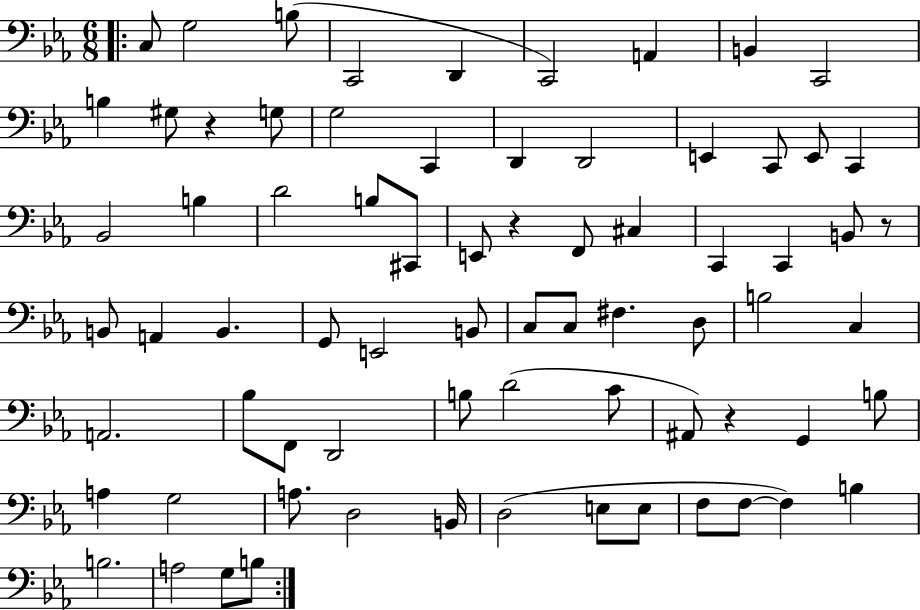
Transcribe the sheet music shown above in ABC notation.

X:1
T:
M:6/8
L:1/8
K:Eb clef=bass
|: C, G,4 (=B, | C,,4 D,,2 | C,,4) =A,,2 | =B,,2 C,,4 |
=B,2 ^G, z2 =G, | G,4 C,,2 | D,,2 D,,4 | =E,,2 C,, =E,, C,,2 |
B,,4 =B,2 | D4 =B, ^C,, | =E,, z2 F,, ^C,2 | C,,2 C,,2 =B,, z |
=B,, =A,,2 =B,,3 | G,, =E,,4 =B,, | C, C, ^F,3 D, | =B,4 C,2 |
=A,,6 | B, F,, D,,4 | =B, (D4 C | ^A,,) z2 G,,2 =B, |
=A,2 G,4 | =A,3/2 D,4 =B,,/2 | (D,4 =E, =E, | F, F,- F,2) =B,2 |
=B,6 | =A,4 G, =B, :|